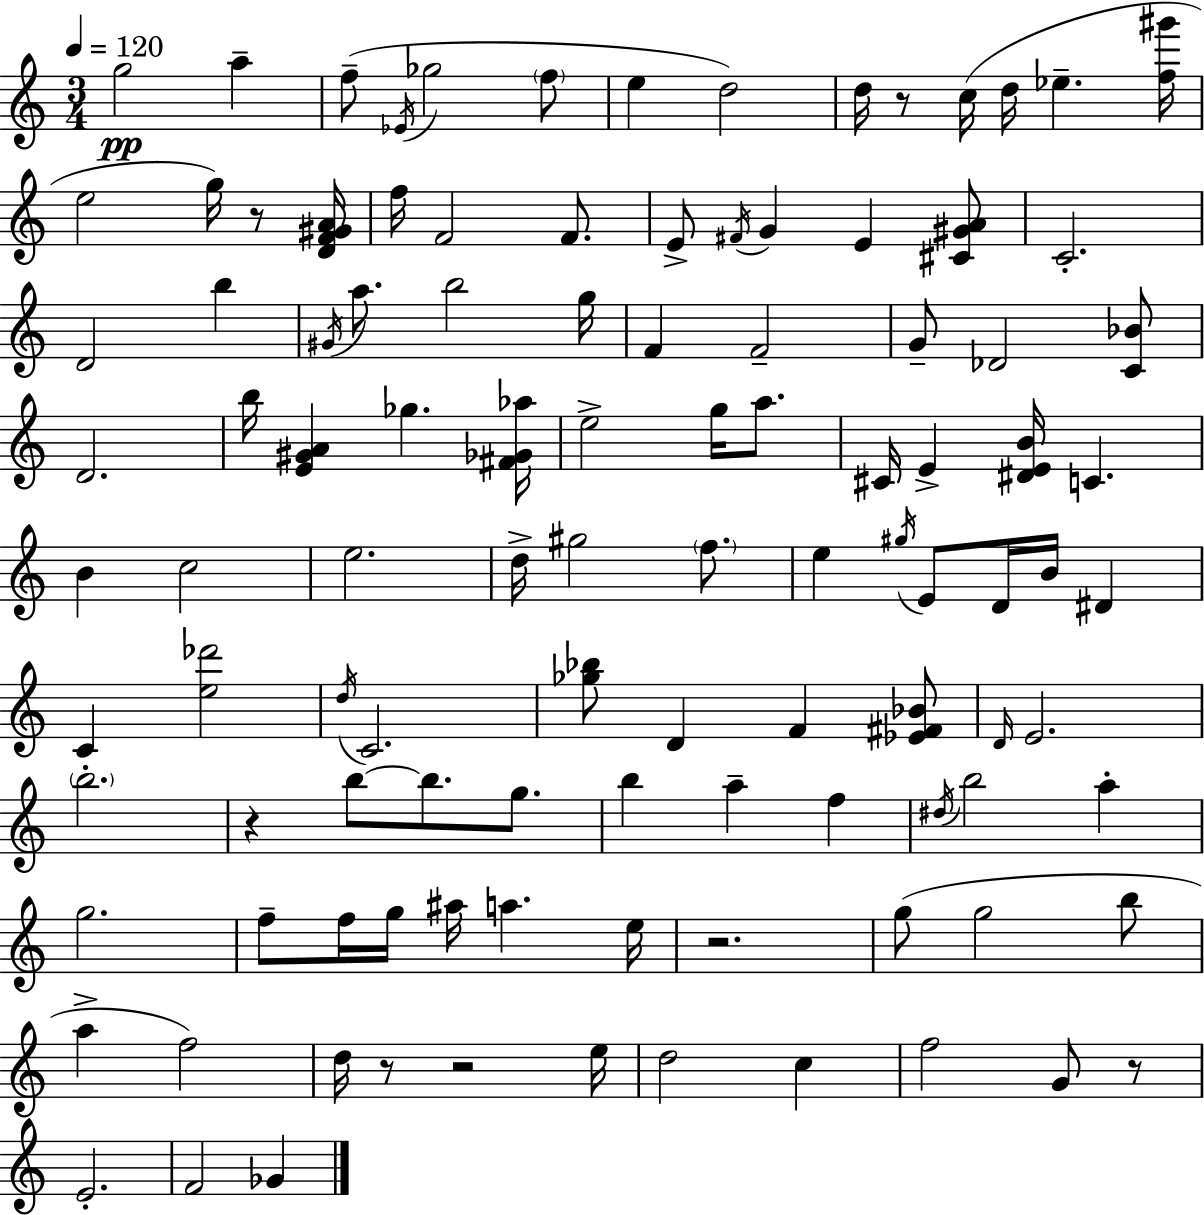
G5/h A5/q F5/e {Eb4/s} Gb5/h F5/e E5/q D5/h D5/s R/e C5/s D5/s Eb5/q. [F5,G#6]/s E5/h G5/s R/e [D4,F4,G#4,A4]/s F5/s F4/h F4/e. E4/e {F#4/s} G4/q E4/q [C#4,G#4,A4]/e C4/h. D4/h B5/q {G#4/s} A5/e. B5/h G5/s F4/q F4/h G4/e Db4/h [C4,Bb4]/e D4/h. B5/s [E4,G#4,A4]/q Gb5/q. [F#4,Gb4,Ab5]/s E5/h G5/s A5/e. C#4/s E4/q [D#4,E4,B4]/s C4/q. B4/q C5/h E5/h. D5/s G#5/h F5/e. E5/q {G#5/s} E4/e D4/s B4/s D#4/q C4/q [E5,Db6]/h {D5/s} C4/h. [Gb5,Bb5]/e D4/q F4/q [Eb4,F#4,Bb4]/e {D4/s} E4/h. B5/h. R/q B5/e B5/e. G5/e. B5/q A5/q F5/q {D#5/s} B5/h A5/q G5/h. F5/e F5/s G5/s A#5/s A5/q. E5/s R/h. G5/e G5/h B5/e A5/q F5/h D5/s R/e R/h E5/s D5/h C5/q F5/h G4/e R/e E4/h. F4/h Gb4/q